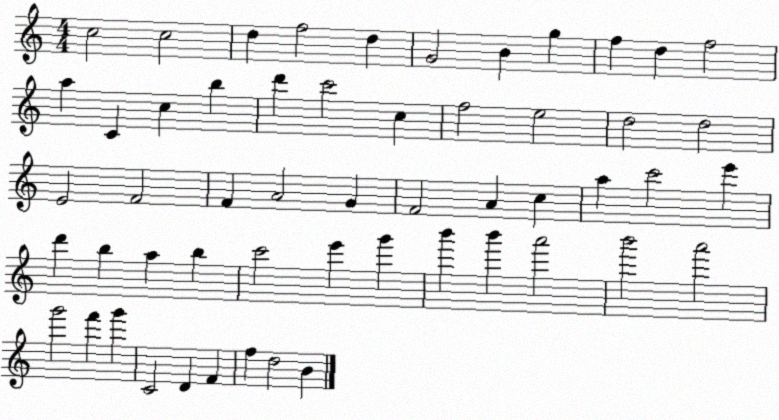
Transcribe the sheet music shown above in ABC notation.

X:1
T:
M:4/4
L:1/8
K:C
c4 c4 | d2 f4 d2 | G4 B2 g2 | f2 d2 f4 |
a2 C2 c2 b2 | d'2 c'4 c2 | f4 e4 | d4 d4 |
E4 F4 | F2 A4 G2 | F4 A2 c2 | a2 c'4 e'2 |
d'2 b2 a2 b2 | c'4 e'2 g'2 | b'2 b'2 a'4 | b'4 a'4 |
g'4 f'2 g'2 | C4 D2 F2 | f2 d4 B2 |]